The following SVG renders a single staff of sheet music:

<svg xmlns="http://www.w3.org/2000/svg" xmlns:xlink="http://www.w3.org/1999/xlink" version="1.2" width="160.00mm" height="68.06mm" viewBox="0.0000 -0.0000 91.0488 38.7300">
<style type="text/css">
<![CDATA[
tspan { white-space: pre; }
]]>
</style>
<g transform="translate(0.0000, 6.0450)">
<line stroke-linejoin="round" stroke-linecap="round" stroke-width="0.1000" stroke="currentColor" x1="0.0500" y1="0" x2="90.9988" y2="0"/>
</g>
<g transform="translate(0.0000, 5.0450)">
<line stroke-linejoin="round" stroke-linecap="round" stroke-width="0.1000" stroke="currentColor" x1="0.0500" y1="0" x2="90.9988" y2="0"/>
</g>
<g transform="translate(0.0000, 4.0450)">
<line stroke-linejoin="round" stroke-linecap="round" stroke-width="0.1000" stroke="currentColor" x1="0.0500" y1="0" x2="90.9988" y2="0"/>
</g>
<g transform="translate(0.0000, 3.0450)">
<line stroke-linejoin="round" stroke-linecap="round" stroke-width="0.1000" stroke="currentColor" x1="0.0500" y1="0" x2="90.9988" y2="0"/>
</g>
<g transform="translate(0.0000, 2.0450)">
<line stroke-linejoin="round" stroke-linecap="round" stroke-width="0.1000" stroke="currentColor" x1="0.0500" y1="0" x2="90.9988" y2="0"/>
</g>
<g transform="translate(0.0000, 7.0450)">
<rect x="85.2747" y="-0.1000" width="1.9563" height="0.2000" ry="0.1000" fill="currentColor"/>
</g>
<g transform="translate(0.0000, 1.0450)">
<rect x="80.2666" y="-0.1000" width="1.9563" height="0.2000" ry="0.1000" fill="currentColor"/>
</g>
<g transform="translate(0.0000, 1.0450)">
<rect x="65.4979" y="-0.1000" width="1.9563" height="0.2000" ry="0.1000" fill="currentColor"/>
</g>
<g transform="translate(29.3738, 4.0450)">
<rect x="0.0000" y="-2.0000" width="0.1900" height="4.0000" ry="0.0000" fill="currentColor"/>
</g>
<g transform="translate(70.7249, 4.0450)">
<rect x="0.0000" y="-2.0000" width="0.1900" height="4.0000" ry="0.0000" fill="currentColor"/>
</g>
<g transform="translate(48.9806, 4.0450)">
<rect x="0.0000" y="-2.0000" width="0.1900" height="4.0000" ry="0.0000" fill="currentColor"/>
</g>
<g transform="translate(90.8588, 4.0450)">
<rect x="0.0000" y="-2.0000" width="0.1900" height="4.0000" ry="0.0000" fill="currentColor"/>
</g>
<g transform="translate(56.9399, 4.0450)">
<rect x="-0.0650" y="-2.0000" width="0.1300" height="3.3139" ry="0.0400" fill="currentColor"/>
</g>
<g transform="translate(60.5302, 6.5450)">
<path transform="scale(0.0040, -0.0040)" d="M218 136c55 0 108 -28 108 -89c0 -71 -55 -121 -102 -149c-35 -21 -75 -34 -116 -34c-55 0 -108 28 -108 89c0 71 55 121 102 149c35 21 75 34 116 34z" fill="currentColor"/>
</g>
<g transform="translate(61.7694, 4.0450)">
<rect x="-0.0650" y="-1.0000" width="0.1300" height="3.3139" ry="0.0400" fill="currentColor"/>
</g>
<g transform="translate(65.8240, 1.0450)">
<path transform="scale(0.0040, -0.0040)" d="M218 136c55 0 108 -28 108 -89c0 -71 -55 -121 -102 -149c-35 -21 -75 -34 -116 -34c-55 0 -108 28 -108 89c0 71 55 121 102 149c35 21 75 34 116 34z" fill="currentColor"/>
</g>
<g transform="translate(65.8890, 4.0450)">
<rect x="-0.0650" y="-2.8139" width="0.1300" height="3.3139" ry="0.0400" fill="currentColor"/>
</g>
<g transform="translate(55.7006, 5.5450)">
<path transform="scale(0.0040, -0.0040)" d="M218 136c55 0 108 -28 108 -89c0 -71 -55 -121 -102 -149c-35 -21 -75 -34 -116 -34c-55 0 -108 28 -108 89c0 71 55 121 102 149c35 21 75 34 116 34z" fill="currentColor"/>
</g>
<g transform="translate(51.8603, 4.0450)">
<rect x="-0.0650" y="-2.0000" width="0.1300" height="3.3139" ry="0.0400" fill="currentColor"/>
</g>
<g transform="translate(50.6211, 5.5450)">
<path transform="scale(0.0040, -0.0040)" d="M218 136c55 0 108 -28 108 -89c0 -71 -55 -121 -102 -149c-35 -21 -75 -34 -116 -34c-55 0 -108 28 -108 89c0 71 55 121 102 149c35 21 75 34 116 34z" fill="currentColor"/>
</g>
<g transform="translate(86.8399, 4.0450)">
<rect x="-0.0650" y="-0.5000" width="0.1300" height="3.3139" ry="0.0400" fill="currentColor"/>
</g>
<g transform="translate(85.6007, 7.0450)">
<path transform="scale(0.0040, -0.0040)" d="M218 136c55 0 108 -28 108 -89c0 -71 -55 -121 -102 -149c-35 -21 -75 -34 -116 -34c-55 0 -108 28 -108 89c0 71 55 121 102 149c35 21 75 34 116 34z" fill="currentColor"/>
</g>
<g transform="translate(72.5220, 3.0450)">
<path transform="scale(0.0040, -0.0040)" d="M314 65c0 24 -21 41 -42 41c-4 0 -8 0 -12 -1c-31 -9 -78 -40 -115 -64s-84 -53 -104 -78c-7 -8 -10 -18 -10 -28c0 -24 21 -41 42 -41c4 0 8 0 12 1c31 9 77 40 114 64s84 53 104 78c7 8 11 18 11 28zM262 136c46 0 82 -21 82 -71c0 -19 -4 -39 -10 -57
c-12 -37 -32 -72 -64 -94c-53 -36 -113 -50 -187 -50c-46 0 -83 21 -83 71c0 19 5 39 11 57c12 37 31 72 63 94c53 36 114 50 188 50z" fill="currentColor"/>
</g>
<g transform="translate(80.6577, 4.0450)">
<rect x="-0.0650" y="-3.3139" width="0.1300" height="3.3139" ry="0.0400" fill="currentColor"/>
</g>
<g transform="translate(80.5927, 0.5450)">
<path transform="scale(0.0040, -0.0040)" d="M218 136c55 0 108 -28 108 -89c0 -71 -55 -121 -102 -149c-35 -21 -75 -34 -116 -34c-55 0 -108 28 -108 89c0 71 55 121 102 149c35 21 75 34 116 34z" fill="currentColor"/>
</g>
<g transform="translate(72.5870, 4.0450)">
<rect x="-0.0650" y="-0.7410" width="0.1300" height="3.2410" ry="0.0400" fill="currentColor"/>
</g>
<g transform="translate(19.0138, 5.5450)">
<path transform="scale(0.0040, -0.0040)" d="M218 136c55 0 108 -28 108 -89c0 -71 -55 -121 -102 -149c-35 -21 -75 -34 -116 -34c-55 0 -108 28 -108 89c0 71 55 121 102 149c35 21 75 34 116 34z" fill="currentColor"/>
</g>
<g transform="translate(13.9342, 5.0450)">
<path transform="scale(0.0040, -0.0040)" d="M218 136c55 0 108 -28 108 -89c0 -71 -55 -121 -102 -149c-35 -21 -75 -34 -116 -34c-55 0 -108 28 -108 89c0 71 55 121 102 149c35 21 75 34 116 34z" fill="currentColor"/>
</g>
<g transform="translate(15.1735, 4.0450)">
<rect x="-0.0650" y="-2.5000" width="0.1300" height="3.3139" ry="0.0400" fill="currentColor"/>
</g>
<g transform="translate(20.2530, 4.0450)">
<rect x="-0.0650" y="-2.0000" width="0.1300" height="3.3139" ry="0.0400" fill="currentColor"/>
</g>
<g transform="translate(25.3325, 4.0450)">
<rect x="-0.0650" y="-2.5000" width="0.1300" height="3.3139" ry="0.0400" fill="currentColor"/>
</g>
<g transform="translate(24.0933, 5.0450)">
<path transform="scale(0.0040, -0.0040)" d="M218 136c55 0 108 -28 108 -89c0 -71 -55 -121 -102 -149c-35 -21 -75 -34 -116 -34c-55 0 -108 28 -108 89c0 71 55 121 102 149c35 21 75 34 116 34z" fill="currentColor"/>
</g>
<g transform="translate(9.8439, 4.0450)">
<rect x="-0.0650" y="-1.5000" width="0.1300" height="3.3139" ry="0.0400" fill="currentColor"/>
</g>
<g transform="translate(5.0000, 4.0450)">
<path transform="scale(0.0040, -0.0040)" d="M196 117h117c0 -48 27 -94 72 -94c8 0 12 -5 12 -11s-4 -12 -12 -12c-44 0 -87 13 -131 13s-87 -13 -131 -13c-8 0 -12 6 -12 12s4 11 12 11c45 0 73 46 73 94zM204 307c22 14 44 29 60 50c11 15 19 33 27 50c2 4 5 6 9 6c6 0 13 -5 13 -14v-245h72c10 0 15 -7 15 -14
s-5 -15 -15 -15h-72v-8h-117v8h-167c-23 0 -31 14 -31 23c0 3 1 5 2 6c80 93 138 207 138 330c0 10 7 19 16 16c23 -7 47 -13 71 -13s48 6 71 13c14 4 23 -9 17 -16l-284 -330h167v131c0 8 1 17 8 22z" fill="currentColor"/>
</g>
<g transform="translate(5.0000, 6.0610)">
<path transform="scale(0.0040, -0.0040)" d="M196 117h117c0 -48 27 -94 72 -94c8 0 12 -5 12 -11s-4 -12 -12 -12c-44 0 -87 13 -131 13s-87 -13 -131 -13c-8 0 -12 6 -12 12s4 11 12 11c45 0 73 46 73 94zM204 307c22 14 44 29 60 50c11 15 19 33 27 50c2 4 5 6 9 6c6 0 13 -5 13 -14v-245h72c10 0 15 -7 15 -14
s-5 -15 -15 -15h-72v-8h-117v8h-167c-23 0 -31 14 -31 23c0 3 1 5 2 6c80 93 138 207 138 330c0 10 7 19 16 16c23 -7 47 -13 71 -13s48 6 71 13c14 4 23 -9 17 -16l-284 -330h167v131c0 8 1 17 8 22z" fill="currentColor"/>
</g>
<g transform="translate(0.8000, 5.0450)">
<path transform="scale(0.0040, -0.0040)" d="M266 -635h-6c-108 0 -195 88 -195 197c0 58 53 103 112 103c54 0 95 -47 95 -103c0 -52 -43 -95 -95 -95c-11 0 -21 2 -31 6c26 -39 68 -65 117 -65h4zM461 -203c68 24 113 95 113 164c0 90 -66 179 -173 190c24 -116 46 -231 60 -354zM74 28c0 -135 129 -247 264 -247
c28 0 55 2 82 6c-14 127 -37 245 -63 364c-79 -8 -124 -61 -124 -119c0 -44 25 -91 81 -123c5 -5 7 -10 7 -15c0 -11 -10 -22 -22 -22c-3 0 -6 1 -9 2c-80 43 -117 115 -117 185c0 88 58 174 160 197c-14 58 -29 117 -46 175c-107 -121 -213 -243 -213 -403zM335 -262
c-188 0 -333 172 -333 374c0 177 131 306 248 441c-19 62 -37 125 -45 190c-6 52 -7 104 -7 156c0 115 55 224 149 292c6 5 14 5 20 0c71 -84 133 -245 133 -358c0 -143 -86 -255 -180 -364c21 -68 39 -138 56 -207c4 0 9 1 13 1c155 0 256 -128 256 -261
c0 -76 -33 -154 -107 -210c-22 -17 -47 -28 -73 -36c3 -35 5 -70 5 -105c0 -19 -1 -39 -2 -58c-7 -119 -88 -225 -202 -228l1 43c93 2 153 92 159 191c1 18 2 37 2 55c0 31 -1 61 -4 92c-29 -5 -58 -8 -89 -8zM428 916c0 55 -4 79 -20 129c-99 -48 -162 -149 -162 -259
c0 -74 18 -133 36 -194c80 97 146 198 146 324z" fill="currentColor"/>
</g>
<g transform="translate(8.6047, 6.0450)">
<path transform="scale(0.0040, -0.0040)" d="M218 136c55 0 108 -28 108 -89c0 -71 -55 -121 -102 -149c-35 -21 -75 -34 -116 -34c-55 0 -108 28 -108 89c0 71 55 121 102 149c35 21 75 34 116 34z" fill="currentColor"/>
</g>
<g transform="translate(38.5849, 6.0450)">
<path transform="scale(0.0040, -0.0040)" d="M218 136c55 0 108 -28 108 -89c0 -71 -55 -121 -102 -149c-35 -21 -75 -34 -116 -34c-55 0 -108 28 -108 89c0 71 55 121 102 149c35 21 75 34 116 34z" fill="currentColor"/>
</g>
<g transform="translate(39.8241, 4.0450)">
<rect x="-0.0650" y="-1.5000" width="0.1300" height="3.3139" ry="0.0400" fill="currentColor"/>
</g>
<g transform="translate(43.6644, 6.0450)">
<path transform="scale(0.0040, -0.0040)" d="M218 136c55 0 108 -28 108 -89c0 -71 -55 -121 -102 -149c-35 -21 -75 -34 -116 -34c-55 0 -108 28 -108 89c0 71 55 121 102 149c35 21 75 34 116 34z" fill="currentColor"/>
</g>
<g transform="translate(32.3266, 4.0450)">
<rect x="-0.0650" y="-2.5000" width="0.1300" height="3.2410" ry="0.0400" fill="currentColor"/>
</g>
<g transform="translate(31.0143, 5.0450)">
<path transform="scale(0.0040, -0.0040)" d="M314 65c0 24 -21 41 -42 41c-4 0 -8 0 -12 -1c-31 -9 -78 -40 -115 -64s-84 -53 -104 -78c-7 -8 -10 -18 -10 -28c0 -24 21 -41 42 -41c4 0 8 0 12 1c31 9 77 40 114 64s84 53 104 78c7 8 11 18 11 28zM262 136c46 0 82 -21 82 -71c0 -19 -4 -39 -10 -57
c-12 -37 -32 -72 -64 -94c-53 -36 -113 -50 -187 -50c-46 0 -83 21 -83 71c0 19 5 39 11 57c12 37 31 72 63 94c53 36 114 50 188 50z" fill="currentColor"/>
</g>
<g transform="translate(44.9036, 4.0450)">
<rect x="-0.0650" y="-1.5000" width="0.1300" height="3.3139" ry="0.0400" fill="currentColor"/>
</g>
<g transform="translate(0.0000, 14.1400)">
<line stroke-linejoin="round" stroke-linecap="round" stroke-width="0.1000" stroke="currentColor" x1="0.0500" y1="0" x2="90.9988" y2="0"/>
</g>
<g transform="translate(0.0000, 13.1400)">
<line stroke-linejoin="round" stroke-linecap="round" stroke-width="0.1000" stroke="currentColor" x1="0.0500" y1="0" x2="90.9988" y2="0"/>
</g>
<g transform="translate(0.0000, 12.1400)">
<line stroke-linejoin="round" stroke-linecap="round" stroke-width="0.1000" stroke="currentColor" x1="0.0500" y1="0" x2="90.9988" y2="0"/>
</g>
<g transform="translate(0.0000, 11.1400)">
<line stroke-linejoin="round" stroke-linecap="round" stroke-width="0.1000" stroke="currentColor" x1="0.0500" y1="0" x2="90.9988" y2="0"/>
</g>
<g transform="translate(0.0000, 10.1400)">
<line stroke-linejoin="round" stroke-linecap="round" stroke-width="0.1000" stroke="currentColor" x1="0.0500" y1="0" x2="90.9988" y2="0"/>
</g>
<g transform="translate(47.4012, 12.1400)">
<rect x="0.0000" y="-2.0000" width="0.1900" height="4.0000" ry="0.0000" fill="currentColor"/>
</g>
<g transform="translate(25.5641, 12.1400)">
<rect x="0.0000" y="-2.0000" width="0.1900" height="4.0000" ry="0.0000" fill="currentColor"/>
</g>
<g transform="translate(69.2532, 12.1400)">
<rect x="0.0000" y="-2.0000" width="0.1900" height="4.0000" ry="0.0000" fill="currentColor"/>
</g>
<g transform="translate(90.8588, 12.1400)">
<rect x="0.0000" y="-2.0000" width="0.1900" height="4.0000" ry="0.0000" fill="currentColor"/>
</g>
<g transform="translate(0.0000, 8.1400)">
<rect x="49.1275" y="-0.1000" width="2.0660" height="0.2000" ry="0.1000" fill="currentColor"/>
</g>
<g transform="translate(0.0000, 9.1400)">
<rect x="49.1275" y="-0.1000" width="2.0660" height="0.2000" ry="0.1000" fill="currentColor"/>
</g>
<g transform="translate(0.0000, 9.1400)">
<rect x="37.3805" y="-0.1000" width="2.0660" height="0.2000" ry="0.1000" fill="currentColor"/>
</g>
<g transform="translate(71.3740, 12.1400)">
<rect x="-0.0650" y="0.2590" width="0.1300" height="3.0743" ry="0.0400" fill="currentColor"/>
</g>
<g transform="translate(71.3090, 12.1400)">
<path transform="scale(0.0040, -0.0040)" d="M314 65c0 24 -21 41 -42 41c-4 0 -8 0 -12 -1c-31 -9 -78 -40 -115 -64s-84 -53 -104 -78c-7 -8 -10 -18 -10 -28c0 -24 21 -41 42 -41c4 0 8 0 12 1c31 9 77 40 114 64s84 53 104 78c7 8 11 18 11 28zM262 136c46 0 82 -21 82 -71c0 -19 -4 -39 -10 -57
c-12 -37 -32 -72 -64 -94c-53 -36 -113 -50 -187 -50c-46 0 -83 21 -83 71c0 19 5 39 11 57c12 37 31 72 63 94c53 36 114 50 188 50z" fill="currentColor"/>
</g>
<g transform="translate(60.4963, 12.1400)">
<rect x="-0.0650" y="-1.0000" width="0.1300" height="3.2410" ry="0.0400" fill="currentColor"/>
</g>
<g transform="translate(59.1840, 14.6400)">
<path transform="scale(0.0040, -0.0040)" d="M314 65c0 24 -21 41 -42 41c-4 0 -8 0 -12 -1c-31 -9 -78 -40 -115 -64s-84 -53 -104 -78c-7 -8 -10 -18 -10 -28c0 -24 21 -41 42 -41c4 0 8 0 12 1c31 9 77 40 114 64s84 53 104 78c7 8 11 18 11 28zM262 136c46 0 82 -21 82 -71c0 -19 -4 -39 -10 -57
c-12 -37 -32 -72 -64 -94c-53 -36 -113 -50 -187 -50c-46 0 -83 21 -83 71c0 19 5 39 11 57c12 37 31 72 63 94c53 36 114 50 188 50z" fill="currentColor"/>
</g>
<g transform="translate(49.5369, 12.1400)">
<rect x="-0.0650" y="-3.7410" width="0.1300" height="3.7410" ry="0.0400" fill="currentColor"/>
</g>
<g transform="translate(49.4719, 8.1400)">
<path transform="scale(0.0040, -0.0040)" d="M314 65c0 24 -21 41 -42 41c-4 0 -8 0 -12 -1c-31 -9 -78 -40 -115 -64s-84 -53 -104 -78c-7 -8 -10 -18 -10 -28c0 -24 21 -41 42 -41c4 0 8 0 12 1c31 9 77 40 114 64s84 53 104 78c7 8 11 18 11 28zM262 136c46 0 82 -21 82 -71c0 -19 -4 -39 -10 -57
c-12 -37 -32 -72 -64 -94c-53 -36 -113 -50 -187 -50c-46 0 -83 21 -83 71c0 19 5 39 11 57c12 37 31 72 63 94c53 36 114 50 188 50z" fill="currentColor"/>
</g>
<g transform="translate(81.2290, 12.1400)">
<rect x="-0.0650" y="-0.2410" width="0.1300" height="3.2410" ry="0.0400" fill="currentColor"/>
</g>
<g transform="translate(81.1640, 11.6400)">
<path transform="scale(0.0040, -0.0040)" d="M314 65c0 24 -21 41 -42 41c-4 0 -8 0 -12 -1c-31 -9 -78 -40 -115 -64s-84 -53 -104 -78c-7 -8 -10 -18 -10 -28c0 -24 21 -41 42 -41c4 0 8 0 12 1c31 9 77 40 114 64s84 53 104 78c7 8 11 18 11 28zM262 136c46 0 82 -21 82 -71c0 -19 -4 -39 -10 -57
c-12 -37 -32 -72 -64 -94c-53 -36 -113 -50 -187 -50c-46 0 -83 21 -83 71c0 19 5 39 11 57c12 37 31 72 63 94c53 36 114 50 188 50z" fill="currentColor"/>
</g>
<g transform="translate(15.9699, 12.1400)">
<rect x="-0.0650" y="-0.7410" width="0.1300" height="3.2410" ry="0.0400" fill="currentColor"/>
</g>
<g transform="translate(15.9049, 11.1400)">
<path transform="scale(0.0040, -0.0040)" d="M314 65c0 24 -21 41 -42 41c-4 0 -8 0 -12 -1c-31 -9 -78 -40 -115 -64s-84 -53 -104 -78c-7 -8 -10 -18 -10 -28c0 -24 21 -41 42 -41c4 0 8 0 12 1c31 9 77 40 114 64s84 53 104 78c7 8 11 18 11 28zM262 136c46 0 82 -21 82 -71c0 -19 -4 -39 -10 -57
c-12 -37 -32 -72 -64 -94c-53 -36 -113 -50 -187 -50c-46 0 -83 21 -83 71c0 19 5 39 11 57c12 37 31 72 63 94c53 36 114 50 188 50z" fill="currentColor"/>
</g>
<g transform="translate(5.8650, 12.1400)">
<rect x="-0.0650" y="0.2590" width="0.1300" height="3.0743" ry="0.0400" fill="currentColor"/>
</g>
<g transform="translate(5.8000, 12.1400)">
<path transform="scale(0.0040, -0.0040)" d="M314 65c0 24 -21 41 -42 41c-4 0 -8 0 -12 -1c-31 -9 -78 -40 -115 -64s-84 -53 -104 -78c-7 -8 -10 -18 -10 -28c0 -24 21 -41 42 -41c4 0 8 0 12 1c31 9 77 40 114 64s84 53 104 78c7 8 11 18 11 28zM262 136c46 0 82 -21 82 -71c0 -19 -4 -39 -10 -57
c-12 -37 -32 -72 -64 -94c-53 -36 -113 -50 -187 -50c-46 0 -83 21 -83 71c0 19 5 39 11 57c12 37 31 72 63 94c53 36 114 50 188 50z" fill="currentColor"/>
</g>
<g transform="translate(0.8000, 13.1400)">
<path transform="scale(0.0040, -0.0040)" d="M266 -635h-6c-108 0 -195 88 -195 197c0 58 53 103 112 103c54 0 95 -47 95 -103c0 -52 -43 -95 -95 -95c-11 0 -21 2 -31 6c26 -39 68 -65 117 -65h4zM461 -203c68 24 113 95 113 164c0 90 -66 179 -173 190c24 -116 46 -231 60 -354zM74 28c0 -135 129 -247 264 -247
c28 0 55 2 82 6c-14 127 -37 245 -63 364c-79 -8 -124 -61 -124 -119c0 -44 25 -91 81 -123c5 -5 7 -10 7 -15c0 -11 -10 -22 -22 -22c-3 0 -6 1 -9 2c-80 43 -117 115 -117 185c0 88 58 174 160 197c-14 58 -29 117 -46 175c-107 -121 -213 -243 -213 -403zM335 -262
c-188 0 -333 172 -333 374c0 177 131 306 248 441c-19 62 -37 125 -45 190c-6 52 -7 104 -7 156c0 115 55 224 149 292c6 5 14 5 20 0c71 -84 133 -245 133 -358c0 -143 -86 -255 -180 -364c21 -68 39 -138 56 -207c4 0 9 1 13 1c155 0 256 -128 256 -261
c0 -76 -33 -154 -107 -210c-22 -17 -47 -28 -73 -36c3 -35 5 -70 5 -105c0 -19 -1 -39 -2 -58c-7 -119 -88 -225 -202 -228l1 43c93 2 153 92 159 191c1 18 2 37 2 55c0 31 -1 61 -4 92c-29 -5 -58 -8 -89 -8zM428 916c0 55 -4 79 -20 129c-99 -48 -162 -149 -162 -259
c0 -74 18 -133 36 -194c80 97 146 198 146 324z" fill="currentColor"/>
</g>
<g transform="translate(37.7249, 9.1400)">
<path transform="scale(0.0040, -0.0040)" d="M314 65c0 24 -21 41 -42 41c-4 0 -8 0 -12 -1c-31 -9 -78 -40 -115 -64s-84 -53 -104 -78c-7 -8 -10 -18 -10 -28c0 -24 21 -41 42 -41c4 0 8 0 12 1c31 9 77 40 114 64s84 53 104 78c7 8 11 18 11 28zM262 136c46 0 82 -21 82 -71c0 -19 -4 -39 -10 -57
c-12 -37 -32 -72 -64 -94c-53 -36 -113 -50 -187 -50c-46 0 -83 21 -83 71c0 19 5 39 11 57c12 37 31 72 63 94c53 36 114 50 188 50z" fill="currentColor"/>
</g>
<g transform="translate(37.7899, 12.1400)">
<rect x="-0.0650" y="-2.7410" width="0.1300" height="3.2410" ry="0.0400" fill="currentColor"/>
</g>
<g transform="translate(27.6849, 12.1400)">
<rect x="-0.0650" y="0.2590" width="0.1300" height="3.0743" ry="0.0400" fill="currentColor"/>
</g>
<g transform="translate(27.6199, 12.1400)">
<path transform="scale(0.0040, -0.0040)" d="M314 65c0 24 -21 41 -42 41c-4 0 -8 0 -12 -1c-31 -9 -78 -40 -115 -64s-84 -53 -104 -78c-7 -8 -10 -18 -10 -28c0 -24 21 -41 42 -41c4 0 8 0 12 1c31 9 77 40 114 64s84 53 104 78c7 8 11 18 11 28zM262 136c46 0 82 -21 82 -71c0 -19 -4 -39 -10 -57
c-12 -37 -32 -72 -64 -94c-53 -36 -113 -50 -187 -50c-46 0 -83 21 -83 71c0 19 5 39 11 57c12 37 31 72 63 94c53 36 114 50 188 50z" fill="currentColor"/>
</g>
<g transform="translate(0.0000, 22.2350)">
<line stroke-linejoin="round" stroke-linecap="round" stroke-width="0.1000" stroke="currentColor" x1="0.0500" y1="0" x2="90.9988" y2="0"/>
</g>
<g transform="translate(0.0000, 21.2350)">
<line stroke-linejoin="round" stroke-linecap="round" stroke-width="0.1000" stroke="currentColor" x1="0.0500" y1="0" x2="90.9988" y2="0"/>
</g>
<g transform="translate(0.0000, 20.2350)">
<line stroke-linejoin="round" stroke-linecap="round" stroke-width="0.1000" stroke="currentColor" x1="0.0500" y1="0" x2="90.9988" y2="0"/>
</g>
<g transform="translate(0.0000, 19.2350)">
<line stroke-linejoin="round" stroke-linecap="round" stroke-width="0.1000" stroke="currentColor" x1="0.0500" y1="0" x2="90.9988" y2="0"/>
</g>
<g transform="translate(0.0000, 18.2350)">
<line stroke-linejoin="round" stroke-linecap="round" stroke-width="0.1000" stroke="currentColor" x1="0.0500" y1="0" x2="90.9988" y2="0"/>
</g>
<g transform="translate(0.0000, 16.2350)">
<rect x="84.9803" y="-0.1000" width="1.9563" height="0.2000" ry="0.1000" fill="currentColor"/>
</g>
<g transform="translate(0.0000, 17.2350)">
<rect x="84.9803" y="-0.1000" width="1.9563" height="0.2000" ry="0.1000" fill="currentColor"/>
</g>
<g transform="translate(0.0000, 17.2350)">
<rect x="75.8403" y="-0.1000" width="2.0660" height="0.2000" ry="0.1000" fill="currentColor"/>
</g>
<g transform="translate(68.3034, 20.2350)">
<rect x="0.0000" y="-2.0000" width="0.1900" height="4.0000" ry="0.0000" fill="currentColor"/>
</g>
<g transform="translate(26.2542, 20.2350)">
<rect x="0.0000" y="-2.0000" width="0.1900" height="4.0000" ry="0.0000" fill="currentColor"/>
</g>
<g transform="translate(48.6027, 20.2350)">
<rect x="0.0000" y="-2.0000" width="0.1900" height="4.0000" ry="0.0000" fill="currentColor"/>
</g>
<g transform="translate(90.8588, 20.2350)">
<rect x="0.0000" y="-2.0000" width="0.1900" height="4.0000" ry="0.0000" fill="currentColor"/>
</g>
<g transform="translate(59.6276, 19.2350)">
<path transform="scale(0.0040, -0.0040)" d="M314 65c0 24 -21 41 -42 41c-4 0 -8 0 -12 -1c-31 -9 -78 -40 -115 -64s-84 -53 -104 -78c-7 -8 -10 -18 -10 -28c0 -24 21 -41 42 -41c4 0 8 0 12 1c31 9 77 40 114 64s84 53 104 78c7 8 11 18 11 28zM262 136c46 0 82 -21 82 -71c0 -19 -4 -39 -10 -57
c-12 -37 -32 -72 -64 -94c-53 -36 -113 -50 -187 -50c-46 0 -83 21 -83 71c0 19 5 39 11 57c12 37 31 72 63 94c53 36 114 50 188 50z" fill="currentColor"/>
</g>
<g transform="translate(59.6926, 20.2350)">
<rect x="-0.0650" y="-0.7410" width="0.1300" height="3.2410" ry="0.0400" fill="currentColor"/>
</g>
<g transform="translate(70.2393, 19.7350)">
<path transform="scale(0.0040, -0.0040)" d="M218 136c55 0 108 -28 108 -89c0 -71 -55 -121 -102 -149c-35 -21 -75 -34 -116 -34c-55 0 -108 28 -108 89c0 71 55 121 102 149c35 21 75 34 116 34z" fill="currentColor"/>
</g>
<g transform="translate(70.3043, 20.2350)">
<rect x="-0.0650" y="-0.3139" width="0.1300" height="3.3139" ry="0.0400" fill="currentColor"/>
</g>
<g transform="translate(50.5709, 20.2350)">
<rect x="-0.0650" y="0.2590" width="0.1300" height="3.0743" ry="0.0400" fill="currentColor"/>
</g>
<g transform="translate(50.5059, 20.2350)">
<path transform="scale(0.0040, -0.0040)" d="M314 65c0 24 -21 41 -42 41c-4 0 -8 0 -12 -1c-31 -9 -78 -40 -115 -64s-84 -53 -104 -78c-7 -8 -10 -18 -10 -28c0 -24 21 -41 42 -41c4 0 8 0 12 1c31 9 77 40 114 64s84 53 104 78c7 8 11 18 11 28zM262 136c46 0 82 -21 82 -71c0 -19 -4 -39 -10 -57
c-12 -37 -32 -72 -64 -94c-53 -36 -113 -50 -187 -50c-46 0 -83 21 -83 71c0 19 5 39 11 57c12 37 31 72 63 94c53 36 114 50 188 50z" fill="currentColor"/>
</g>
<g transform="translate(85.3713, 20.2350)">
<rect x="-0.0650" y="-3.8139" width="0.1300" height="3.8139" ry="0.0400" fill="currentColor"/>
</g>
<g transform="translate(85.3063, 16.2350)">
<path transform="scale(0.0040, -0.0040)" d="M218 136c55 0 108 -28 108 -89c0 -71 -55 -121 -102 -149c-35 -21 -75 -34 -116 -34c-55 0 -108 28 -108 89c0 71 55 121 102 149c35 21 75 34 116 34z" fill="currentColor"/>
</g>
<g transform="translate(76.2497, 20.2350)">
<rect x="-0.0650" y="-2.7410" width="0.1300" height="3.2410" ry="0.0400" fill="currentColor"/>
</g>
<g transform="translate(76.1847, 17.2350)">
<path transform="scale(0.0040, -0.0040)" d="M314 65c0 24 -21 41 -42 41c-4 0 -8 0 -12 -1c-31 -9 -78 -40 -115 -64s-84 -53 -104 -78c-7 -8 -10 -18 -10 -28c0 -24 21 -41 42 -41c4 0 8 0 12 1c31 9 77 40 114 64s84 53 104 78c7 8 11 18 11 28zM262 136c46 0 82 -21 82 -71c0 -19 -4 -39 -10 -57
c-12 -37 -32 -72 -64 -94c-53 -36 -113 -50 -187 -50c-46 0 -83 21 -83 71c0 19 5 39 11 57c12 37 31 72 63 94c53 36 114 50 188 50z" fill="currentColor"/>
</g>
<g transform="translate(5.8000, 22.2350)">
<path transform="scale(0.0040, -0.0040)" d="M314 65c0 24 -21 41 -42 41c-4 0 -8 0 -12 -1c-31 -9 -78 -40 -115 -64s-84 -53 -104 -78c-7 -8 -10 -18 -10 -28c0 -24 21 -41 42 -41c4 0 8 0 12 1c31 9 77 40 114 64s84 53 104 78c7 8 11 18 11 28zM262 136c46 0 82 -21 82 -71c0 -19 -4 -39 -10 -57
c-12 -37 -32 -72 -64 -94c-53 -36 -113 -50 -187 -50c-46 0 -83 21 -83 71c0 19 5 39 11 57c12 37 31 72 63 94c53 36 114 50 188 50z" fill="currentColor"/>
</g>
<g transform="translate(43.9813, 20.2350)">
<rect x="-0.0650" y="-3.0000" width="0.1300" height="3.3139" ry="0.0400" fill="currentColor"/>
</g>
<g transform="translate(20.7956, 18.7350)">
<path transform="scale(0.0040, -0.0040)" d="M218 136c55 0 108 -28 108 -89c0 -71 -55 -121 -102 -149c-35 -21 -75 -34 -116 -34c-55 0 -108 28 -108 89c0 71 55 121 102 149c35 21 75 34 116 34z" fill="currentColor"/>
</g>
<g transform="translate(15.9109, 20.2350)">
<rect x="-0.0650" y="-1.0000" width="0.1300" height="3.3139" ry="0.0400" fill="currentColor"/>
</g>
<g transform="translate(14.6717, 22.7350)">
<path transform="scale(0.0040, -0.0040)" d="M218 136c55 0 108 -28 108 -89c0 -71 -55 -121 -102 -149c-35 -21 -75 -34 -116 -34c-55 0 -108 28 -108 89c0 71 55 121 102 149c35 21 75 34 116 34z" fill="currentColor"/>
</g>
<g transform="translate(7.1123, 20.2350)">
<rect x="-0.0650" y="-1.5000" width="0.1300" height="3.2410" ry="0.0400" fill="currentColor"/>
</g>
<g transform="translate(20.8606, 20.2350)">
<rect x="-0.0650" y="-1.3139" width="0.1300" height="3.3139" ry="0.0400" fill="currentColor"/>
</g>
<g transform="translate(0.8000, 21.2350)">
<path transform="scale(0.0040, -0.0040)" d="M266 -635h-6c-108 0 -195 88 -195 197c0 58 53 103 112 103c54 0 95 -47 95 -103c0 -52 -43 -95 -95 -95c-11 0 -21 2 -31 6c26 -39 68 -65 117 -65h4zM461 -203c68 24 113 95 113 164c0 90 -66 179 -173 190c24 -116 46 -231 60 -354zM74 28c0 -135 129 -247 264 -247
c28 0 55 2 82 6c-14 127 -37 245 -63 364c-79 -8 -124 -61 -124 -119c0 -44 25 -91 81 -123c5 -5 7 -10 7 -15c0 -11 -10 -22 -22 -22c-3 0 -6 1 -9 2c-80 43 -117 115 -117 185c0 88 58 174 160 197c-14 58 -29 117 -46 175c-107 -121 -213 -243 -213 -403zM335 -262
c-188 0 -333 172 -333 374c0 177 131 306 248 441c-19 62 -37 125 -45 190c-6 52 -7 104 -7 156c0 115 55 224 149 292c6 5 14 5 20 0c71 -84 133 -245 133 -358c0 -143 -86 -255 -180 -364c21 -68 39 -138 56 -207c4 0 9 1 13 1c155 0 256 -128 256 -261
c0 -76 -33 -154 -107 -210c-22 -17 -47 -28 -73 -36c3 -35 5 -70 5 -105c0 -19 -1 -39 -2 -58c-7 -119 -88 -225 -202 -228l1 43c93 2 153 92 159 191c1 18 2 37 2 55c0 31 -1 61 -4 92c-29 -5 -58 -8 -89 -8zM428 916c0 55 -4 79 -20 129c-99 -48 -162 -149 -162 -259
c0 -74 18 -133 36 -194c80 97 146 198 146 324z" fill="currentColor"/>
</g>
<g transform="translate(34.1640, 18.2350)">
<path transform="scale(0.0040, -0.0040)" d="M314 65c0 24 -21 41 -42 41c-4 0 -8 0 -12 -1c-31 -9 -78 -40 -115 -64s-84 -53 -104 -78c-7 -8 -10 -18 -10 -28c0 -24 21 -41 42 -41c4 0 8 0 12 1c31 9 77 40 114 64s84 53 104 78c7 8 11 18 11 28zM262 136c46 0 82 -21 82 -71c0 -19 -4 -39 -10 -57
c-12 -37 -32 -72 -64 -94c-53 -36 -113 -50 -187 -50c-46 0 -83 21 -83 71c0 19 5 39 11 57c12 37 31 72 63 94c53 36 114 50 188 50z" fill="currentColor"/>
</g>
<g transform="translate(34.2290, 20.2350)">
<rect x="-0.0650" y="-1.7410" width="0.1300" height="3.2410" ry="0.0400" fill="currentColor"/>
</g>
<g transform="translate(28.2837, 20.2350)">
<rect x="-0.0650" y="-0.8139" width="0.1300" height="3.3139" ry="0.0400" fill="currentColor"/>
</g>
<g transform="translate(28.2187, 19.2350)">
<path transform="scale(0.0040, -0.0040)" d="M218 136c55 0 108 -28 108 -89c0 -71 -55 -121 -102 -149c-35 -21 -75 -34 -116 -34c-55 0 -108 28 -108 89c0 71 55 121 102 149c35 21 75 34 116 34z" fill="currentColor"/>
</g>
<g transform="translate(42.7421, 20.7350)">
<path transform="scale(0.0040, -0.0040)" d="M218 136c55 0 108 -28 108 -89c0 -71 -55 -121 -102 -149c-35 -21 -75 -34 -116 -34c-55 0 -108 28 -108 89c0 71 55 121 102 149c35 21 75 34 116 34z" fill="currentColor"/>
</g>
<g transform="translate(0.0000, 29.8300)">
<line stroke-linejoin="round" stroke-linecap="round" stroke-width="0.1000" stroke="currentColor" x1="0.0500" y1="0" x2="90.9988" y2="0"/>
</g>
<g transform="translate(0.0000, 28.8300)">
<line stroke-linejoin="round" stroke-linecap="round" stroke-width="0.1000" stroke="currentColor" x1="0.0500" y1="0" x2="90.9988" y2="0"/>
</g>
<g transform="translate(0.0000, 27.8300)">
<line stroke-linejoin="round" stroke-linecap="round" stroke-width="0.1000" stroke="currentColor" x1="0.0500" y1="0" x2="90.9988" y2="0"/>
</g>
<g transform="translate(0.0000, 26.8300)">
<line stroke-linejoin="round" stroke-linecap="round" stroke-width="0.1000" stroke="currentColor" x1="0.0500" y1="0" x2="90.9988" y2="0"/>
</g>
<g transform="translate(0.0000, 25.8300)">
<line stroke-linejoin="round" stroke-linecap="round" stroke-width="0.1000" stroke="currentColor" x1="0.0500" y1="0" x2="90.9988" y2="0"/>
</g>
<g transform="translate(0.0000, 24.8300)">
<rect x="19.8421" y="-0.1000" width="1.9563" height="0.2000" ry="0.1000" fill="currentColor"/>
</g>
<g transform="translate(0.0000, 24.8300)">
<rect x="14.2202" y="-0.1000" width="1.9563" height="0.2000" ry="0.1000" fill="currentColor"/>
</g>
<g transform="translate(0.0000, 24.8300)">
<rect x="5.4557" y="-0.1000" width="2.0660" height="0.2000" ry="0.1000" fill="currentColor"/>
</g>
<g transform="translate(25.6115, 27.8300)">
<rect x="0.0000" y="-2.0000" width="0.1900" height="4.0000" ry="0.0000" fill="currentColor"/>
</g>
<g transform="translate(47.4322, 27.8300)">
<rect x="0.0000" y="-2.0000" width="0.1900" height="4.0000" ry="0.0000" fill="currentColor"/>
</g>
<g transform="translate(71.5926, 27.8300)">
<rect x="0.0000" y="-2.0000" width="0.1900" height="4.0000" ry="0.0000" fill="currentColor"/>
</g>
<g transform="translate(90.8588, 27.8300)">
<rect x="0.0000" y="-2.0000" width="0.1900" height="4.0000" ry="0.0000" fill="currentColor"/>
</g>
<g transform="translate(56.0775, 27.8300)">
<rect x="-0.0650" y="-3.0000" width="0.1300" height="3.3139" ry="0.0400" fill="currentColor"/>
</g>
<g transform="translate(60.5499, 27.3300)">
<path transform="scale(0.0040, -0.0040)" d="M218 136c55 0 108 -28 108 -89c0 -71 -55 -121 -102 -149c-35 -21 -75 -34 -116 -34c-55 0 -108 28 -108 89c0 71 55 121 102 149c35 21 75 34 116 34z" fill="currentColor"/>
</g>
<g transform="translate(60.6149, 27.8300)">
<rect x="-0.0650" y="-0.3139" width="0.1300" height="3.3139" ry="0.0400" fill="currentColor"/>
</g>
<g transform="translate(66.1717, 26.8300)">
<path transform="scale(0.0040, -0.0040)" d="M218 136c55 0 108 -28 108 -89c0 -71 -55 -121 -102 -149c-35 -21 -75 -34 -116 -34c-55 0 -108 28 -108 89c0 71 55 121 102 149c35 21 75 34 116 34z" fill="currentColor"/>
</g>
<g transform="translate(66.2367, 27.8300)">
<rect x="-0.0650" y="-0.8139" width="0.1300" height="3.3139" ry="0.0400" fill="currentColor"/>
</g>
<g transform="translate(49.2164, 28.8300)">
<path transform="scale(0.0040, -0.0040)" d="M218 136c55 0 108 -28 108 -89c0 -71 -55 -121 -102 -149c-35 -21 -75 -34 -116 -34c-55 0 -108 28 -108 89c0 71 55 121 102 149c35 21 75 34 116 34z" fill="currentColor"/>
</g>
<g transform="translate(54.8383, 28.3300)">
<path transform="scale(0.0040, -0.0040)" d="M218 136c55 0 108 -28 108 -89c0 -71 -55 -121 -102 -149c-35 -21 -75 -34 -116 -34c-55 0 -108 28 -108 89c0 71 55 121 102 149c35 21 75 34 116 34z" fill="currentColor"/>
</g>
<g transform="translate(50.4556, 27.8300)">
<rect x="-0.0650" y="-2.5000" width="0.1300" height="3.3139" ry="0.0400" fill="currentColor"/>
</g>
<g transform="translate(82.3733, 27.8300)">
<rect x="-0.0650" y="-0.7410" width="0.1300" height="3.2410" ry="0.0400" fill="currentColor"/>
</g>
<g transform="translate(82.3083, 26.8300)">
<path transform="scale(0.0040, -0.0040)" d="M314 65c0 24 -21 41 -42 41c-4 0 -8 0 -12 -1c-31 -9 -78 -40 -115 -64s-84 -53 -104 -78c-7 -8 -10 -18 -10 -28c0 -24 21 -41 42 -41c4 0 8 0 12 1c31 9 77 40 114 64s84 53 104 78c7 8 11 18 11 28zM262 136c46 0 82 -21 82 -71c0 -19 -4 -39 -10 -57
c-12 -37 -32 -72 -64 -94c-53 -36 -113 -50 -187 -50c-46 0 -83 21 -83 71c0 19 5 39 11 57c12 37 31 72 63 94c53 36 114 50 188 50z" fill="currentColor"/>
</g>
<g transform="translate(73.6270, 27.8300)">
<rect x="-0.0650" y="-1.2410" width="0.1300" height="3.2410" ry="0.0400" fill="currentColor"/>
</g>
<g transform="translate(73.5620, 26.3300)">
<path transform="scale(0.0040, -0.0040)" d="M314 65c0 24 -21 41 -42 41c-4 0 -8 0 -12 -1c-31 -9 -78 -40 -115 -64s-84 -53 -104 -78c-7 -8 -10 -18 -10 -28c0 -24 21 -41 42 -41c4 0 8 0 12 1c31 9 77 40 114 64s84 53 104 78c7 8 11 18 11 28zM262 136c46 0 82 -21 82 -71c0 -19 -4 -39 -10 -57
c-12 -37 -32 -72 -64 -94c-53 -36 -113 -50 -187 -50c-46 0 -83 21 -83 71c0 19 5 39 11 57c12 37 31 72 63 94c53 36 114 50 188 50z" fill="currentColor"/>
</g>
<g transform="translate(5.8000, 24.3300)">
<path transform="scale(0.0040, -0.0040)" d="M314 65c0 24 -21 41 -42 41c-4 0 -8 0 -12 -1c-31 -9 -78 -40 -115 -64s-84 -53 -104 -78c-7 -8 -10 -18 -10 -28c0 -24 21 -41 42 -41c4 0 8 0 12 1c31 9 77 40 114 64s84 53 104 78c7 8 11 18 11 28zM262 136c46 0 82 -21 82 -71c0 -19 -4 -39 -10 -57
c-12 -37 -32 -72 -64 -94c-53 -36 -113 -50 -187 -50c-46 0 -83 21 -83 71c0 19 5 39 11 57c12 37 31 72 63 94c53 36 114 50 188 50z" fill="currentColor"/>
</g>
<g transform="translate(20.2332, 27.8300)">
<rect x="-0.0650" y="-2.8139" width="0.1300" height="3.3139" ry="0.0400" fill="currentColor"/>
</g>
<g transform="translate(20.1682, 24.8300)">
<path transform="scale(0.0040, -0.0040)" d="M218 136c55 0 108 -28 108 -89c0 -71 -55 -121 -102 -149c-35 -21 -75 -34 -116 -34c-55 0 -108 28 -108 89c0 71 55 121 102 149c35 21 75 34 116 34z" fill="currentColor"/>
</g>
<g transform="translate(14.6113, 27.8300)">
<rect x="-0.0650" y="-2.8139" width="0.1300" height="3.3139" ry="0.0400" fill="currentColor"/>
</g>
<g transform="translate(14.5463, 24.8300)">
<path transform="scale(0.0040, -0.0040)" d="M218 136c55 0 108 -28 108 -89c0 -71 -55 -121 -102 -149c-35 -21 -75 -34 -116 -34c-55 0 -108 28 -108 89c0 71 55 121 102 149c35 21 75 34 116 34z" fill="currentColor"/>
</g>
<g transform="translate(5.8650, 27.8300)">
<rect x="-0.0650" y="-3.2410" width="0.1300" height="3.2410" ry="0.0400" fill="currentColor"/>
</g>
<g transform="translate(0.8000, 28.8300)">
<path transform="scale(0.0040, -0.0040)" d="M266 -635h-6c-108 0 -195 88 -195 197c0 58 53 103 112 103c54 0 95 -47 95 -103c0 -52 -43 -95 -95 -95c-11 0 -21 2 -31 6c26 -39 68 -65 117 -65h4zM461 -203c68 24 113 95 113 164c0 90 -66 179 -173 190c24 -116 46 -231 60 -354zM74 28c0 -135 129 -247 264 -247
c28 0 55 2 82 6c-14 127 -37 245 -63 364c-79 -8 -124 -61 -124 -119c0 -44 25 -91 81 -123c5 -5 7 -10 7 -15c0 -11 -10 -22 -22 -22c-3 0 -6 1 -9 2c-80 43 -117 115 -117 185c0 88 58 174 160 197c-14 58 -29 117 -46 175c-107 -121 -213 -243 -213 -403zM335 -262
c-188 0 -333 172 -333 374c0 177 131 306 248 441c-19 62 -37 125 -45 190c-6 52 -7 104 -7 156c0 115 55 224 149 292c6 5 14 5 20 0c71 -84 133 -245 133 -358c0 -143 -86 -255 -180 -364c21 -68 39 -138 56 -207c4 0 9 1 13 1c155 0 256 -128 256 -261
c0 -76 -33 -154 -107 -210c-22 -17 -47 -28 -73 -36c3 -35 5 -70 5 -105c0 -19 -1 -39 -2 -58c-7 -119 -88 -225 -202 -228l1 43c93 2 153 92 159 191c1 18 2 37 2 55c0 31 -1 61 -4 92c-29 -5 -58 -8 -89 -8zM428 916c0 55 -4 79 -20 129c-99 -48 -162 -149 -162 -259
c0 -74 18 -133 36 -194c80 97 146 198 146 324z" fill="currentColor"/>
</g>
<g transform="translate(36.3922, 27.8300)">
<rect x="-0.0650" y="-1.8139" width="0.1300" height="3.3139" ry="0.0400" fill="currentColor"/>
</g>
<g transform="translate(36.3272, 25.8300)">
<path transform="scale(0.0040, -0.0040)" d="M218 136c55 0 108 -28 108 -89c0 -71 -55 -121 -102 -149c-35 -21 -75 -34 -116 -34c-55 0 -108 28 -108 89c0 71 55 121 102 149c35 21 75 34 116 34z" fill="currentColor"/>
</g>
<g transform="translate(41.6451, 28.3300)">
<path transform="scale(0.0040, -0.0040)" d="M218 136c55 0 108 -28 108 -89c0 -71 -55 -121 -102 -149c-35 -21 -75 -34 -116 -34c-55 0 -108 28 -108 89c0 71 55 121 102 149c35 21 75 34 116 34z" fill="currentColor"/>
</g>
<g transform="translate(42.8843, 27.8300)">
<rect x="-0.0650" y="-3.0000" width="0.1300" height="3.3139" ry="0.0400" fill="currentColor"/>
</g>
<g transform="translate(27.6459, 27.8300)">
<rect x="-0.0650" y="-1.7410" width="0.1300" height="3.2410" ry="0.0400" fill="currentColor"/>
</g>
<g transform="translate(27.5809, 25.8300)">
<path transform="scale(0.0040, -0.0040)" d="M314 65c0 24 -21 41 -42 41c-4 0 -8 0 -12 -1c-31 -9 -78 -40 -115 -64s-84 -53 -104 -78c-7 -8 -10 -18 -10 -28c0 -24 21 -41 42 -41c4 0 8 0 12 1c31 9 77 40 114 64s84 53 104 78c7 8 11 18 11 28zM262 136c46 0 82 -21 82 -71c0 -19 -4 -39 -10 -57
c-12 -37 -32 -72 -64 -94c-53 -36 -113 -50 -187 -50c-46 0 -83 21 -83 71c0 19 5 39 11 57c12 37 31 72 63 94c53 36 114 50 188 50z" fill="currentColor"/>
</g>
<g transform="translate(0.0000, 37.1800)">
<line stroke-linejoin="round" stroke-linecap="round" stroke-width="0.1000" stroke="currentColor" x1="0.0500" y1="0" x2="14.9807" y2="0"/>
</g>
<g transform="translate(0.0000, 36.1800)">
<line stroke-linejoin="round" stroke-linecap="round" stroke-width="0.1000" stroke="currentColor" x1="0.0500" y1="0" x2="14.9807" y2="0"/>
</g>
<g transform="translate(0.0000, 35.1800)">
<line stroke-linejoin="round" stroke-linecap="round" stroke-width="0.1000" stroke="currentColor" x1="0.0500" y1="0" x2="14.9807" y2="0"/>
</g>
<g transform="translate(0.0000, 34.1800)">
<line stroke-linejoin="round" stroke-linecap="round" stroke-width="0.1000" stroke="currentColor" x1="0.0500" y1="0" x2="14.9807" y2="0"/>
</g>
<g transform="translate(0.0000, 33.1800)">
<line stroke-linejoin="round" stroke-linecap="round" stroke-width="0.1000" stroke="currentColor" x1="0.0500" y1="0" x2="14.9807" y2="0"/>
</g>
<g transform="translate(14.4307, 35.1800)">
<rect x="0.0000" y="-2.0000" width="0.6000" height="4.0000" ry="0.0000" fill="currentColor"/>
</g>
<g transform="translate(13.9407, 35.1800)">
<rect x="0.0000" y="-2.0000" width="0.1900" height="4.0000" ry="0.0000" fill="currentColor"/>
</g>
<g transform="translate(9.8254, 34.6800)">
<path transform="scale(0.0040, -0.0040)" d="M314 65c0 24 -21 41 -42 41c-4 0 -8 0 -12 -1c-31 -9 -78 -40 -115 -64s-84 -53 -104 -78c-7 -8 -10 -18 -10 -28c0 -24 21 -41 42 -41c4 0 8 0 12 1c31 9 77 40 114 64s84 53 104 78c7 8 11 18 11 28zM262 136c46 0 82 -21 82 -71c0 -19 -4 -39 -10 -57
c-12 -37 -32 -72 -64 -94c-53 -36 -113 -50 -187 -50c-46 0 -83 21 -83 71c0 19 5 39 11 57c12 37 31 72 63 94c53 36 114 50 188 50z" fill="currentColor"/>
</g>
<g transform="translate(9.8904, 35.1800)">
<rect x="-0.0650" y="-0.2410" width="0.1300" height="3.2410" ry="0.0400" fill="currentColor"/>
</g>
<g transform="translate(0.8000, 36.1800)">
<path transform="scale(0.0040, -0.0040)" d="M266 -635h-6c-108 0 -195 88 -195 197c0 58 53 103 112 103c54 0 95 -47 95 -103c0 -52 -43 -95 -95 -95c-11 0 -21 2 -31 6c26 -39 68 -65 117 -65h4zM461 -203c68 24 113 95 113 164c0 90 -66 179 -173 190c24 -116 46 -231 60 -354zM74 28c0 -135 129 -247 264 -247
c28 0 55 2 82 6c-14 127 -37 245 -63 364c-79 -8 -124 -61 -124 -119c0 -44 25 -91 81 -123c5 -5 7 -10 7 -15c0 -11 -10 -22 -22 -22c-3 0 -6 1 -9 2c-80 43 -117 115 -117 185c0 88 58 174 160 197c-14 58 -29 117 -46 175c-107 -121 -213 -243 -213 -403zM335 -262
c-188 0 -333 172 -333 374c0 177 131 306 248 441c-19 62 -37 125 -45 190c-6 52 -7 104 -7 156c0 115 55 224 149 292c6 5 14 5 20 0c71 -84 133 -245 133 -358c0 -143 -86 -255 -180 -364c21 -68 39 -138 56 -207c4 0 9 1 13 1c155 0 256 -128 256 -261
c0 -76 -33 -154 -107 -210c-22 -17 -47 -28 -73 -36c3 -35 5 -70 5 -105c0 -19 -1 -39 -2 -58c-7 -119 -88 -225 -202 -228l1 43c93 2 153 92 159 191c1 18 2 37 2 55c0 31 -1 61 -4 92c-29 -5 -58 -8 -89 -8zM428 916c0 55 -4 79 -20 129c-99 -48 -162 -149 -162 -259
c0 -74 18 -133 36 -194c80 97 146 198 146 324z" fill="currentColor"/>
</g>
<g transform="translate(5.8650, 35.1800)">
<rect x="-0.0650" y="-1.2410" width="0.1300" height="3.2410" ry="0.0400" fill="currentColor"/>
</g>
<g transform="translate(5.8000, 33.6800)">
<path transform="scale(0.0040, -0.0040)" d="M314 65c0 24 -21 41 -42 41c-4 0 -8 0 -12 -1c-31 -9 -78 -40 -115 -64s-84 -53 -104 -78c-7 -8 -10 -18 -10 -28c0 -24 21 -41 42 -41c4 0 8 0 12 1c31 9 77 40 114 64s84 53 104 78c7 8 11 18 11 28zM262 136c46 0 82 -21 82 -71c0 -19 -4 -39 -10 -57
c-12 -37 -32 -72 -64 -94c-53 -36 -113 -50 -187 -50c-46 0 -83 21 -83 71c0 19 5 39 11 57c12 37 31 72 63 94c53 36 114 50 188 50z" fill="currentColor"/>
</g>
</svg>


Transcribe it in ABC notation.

X:1
T:
M:4/4
L:1/8
K:C
E2 G2 F2 G2 | G4 E2 E2 | F2 F2 D2 a2 | d4 b2 C2 |
B4 d4 | B4 a4 | c'4 D4 | B4 c4 |
E4 D2 e2 | d2 f4 A2 | B4 d4 | c2 a4 c'2 |
b4 a2 a2 | f4 f2 A2 | G2 A2 c2 d2 | e4 d4 |
e4 c4 |]